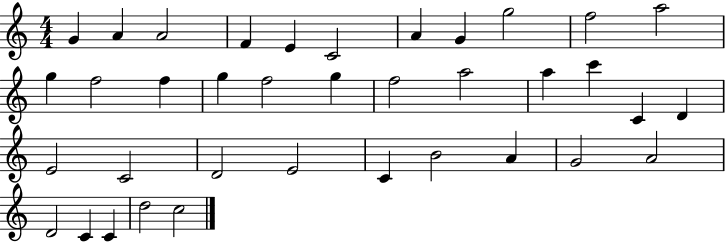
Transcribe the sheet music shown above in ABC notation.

X:1
T:
M:4/4
L:1/8
K:C
G2 A2 A4 | F2 E2 C4 | A2 G2 g4 | f4 a4 |
g2 f4 f2 | g2 f4 g2 | f4 a4 | a2 c'2 C2 D2 |
E4 C4 | D4 E4 | C2 B4 A2 | G4 A4 |
D4 C2 C2 | d4 c4 |]